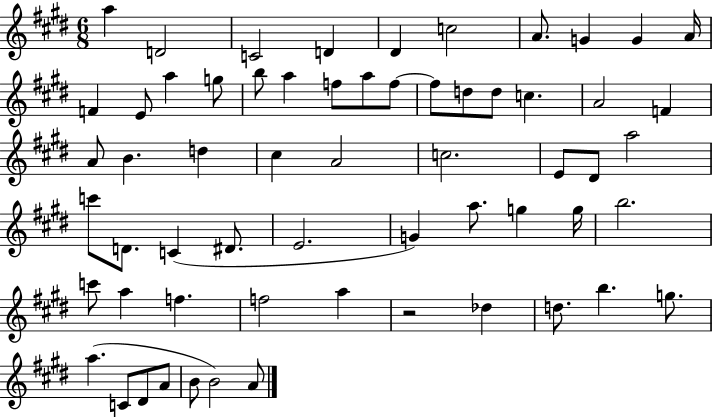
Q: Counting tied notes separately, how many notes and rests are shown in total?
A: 61